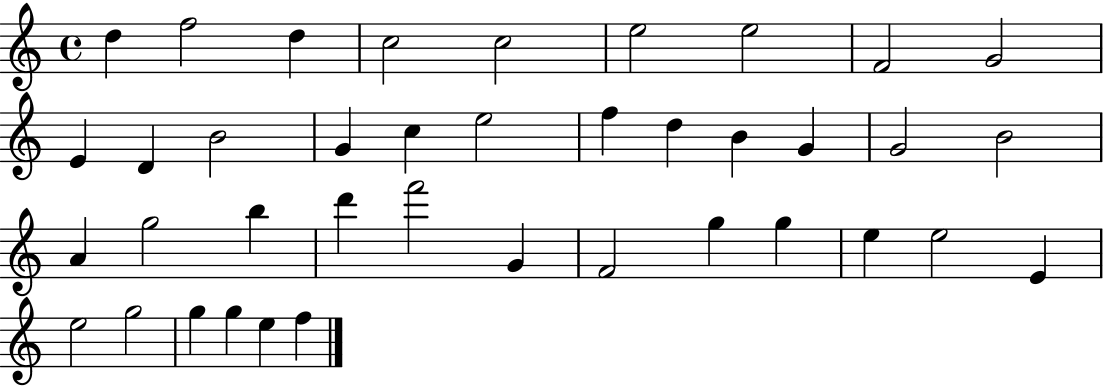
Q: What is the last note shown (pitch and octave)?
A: F5